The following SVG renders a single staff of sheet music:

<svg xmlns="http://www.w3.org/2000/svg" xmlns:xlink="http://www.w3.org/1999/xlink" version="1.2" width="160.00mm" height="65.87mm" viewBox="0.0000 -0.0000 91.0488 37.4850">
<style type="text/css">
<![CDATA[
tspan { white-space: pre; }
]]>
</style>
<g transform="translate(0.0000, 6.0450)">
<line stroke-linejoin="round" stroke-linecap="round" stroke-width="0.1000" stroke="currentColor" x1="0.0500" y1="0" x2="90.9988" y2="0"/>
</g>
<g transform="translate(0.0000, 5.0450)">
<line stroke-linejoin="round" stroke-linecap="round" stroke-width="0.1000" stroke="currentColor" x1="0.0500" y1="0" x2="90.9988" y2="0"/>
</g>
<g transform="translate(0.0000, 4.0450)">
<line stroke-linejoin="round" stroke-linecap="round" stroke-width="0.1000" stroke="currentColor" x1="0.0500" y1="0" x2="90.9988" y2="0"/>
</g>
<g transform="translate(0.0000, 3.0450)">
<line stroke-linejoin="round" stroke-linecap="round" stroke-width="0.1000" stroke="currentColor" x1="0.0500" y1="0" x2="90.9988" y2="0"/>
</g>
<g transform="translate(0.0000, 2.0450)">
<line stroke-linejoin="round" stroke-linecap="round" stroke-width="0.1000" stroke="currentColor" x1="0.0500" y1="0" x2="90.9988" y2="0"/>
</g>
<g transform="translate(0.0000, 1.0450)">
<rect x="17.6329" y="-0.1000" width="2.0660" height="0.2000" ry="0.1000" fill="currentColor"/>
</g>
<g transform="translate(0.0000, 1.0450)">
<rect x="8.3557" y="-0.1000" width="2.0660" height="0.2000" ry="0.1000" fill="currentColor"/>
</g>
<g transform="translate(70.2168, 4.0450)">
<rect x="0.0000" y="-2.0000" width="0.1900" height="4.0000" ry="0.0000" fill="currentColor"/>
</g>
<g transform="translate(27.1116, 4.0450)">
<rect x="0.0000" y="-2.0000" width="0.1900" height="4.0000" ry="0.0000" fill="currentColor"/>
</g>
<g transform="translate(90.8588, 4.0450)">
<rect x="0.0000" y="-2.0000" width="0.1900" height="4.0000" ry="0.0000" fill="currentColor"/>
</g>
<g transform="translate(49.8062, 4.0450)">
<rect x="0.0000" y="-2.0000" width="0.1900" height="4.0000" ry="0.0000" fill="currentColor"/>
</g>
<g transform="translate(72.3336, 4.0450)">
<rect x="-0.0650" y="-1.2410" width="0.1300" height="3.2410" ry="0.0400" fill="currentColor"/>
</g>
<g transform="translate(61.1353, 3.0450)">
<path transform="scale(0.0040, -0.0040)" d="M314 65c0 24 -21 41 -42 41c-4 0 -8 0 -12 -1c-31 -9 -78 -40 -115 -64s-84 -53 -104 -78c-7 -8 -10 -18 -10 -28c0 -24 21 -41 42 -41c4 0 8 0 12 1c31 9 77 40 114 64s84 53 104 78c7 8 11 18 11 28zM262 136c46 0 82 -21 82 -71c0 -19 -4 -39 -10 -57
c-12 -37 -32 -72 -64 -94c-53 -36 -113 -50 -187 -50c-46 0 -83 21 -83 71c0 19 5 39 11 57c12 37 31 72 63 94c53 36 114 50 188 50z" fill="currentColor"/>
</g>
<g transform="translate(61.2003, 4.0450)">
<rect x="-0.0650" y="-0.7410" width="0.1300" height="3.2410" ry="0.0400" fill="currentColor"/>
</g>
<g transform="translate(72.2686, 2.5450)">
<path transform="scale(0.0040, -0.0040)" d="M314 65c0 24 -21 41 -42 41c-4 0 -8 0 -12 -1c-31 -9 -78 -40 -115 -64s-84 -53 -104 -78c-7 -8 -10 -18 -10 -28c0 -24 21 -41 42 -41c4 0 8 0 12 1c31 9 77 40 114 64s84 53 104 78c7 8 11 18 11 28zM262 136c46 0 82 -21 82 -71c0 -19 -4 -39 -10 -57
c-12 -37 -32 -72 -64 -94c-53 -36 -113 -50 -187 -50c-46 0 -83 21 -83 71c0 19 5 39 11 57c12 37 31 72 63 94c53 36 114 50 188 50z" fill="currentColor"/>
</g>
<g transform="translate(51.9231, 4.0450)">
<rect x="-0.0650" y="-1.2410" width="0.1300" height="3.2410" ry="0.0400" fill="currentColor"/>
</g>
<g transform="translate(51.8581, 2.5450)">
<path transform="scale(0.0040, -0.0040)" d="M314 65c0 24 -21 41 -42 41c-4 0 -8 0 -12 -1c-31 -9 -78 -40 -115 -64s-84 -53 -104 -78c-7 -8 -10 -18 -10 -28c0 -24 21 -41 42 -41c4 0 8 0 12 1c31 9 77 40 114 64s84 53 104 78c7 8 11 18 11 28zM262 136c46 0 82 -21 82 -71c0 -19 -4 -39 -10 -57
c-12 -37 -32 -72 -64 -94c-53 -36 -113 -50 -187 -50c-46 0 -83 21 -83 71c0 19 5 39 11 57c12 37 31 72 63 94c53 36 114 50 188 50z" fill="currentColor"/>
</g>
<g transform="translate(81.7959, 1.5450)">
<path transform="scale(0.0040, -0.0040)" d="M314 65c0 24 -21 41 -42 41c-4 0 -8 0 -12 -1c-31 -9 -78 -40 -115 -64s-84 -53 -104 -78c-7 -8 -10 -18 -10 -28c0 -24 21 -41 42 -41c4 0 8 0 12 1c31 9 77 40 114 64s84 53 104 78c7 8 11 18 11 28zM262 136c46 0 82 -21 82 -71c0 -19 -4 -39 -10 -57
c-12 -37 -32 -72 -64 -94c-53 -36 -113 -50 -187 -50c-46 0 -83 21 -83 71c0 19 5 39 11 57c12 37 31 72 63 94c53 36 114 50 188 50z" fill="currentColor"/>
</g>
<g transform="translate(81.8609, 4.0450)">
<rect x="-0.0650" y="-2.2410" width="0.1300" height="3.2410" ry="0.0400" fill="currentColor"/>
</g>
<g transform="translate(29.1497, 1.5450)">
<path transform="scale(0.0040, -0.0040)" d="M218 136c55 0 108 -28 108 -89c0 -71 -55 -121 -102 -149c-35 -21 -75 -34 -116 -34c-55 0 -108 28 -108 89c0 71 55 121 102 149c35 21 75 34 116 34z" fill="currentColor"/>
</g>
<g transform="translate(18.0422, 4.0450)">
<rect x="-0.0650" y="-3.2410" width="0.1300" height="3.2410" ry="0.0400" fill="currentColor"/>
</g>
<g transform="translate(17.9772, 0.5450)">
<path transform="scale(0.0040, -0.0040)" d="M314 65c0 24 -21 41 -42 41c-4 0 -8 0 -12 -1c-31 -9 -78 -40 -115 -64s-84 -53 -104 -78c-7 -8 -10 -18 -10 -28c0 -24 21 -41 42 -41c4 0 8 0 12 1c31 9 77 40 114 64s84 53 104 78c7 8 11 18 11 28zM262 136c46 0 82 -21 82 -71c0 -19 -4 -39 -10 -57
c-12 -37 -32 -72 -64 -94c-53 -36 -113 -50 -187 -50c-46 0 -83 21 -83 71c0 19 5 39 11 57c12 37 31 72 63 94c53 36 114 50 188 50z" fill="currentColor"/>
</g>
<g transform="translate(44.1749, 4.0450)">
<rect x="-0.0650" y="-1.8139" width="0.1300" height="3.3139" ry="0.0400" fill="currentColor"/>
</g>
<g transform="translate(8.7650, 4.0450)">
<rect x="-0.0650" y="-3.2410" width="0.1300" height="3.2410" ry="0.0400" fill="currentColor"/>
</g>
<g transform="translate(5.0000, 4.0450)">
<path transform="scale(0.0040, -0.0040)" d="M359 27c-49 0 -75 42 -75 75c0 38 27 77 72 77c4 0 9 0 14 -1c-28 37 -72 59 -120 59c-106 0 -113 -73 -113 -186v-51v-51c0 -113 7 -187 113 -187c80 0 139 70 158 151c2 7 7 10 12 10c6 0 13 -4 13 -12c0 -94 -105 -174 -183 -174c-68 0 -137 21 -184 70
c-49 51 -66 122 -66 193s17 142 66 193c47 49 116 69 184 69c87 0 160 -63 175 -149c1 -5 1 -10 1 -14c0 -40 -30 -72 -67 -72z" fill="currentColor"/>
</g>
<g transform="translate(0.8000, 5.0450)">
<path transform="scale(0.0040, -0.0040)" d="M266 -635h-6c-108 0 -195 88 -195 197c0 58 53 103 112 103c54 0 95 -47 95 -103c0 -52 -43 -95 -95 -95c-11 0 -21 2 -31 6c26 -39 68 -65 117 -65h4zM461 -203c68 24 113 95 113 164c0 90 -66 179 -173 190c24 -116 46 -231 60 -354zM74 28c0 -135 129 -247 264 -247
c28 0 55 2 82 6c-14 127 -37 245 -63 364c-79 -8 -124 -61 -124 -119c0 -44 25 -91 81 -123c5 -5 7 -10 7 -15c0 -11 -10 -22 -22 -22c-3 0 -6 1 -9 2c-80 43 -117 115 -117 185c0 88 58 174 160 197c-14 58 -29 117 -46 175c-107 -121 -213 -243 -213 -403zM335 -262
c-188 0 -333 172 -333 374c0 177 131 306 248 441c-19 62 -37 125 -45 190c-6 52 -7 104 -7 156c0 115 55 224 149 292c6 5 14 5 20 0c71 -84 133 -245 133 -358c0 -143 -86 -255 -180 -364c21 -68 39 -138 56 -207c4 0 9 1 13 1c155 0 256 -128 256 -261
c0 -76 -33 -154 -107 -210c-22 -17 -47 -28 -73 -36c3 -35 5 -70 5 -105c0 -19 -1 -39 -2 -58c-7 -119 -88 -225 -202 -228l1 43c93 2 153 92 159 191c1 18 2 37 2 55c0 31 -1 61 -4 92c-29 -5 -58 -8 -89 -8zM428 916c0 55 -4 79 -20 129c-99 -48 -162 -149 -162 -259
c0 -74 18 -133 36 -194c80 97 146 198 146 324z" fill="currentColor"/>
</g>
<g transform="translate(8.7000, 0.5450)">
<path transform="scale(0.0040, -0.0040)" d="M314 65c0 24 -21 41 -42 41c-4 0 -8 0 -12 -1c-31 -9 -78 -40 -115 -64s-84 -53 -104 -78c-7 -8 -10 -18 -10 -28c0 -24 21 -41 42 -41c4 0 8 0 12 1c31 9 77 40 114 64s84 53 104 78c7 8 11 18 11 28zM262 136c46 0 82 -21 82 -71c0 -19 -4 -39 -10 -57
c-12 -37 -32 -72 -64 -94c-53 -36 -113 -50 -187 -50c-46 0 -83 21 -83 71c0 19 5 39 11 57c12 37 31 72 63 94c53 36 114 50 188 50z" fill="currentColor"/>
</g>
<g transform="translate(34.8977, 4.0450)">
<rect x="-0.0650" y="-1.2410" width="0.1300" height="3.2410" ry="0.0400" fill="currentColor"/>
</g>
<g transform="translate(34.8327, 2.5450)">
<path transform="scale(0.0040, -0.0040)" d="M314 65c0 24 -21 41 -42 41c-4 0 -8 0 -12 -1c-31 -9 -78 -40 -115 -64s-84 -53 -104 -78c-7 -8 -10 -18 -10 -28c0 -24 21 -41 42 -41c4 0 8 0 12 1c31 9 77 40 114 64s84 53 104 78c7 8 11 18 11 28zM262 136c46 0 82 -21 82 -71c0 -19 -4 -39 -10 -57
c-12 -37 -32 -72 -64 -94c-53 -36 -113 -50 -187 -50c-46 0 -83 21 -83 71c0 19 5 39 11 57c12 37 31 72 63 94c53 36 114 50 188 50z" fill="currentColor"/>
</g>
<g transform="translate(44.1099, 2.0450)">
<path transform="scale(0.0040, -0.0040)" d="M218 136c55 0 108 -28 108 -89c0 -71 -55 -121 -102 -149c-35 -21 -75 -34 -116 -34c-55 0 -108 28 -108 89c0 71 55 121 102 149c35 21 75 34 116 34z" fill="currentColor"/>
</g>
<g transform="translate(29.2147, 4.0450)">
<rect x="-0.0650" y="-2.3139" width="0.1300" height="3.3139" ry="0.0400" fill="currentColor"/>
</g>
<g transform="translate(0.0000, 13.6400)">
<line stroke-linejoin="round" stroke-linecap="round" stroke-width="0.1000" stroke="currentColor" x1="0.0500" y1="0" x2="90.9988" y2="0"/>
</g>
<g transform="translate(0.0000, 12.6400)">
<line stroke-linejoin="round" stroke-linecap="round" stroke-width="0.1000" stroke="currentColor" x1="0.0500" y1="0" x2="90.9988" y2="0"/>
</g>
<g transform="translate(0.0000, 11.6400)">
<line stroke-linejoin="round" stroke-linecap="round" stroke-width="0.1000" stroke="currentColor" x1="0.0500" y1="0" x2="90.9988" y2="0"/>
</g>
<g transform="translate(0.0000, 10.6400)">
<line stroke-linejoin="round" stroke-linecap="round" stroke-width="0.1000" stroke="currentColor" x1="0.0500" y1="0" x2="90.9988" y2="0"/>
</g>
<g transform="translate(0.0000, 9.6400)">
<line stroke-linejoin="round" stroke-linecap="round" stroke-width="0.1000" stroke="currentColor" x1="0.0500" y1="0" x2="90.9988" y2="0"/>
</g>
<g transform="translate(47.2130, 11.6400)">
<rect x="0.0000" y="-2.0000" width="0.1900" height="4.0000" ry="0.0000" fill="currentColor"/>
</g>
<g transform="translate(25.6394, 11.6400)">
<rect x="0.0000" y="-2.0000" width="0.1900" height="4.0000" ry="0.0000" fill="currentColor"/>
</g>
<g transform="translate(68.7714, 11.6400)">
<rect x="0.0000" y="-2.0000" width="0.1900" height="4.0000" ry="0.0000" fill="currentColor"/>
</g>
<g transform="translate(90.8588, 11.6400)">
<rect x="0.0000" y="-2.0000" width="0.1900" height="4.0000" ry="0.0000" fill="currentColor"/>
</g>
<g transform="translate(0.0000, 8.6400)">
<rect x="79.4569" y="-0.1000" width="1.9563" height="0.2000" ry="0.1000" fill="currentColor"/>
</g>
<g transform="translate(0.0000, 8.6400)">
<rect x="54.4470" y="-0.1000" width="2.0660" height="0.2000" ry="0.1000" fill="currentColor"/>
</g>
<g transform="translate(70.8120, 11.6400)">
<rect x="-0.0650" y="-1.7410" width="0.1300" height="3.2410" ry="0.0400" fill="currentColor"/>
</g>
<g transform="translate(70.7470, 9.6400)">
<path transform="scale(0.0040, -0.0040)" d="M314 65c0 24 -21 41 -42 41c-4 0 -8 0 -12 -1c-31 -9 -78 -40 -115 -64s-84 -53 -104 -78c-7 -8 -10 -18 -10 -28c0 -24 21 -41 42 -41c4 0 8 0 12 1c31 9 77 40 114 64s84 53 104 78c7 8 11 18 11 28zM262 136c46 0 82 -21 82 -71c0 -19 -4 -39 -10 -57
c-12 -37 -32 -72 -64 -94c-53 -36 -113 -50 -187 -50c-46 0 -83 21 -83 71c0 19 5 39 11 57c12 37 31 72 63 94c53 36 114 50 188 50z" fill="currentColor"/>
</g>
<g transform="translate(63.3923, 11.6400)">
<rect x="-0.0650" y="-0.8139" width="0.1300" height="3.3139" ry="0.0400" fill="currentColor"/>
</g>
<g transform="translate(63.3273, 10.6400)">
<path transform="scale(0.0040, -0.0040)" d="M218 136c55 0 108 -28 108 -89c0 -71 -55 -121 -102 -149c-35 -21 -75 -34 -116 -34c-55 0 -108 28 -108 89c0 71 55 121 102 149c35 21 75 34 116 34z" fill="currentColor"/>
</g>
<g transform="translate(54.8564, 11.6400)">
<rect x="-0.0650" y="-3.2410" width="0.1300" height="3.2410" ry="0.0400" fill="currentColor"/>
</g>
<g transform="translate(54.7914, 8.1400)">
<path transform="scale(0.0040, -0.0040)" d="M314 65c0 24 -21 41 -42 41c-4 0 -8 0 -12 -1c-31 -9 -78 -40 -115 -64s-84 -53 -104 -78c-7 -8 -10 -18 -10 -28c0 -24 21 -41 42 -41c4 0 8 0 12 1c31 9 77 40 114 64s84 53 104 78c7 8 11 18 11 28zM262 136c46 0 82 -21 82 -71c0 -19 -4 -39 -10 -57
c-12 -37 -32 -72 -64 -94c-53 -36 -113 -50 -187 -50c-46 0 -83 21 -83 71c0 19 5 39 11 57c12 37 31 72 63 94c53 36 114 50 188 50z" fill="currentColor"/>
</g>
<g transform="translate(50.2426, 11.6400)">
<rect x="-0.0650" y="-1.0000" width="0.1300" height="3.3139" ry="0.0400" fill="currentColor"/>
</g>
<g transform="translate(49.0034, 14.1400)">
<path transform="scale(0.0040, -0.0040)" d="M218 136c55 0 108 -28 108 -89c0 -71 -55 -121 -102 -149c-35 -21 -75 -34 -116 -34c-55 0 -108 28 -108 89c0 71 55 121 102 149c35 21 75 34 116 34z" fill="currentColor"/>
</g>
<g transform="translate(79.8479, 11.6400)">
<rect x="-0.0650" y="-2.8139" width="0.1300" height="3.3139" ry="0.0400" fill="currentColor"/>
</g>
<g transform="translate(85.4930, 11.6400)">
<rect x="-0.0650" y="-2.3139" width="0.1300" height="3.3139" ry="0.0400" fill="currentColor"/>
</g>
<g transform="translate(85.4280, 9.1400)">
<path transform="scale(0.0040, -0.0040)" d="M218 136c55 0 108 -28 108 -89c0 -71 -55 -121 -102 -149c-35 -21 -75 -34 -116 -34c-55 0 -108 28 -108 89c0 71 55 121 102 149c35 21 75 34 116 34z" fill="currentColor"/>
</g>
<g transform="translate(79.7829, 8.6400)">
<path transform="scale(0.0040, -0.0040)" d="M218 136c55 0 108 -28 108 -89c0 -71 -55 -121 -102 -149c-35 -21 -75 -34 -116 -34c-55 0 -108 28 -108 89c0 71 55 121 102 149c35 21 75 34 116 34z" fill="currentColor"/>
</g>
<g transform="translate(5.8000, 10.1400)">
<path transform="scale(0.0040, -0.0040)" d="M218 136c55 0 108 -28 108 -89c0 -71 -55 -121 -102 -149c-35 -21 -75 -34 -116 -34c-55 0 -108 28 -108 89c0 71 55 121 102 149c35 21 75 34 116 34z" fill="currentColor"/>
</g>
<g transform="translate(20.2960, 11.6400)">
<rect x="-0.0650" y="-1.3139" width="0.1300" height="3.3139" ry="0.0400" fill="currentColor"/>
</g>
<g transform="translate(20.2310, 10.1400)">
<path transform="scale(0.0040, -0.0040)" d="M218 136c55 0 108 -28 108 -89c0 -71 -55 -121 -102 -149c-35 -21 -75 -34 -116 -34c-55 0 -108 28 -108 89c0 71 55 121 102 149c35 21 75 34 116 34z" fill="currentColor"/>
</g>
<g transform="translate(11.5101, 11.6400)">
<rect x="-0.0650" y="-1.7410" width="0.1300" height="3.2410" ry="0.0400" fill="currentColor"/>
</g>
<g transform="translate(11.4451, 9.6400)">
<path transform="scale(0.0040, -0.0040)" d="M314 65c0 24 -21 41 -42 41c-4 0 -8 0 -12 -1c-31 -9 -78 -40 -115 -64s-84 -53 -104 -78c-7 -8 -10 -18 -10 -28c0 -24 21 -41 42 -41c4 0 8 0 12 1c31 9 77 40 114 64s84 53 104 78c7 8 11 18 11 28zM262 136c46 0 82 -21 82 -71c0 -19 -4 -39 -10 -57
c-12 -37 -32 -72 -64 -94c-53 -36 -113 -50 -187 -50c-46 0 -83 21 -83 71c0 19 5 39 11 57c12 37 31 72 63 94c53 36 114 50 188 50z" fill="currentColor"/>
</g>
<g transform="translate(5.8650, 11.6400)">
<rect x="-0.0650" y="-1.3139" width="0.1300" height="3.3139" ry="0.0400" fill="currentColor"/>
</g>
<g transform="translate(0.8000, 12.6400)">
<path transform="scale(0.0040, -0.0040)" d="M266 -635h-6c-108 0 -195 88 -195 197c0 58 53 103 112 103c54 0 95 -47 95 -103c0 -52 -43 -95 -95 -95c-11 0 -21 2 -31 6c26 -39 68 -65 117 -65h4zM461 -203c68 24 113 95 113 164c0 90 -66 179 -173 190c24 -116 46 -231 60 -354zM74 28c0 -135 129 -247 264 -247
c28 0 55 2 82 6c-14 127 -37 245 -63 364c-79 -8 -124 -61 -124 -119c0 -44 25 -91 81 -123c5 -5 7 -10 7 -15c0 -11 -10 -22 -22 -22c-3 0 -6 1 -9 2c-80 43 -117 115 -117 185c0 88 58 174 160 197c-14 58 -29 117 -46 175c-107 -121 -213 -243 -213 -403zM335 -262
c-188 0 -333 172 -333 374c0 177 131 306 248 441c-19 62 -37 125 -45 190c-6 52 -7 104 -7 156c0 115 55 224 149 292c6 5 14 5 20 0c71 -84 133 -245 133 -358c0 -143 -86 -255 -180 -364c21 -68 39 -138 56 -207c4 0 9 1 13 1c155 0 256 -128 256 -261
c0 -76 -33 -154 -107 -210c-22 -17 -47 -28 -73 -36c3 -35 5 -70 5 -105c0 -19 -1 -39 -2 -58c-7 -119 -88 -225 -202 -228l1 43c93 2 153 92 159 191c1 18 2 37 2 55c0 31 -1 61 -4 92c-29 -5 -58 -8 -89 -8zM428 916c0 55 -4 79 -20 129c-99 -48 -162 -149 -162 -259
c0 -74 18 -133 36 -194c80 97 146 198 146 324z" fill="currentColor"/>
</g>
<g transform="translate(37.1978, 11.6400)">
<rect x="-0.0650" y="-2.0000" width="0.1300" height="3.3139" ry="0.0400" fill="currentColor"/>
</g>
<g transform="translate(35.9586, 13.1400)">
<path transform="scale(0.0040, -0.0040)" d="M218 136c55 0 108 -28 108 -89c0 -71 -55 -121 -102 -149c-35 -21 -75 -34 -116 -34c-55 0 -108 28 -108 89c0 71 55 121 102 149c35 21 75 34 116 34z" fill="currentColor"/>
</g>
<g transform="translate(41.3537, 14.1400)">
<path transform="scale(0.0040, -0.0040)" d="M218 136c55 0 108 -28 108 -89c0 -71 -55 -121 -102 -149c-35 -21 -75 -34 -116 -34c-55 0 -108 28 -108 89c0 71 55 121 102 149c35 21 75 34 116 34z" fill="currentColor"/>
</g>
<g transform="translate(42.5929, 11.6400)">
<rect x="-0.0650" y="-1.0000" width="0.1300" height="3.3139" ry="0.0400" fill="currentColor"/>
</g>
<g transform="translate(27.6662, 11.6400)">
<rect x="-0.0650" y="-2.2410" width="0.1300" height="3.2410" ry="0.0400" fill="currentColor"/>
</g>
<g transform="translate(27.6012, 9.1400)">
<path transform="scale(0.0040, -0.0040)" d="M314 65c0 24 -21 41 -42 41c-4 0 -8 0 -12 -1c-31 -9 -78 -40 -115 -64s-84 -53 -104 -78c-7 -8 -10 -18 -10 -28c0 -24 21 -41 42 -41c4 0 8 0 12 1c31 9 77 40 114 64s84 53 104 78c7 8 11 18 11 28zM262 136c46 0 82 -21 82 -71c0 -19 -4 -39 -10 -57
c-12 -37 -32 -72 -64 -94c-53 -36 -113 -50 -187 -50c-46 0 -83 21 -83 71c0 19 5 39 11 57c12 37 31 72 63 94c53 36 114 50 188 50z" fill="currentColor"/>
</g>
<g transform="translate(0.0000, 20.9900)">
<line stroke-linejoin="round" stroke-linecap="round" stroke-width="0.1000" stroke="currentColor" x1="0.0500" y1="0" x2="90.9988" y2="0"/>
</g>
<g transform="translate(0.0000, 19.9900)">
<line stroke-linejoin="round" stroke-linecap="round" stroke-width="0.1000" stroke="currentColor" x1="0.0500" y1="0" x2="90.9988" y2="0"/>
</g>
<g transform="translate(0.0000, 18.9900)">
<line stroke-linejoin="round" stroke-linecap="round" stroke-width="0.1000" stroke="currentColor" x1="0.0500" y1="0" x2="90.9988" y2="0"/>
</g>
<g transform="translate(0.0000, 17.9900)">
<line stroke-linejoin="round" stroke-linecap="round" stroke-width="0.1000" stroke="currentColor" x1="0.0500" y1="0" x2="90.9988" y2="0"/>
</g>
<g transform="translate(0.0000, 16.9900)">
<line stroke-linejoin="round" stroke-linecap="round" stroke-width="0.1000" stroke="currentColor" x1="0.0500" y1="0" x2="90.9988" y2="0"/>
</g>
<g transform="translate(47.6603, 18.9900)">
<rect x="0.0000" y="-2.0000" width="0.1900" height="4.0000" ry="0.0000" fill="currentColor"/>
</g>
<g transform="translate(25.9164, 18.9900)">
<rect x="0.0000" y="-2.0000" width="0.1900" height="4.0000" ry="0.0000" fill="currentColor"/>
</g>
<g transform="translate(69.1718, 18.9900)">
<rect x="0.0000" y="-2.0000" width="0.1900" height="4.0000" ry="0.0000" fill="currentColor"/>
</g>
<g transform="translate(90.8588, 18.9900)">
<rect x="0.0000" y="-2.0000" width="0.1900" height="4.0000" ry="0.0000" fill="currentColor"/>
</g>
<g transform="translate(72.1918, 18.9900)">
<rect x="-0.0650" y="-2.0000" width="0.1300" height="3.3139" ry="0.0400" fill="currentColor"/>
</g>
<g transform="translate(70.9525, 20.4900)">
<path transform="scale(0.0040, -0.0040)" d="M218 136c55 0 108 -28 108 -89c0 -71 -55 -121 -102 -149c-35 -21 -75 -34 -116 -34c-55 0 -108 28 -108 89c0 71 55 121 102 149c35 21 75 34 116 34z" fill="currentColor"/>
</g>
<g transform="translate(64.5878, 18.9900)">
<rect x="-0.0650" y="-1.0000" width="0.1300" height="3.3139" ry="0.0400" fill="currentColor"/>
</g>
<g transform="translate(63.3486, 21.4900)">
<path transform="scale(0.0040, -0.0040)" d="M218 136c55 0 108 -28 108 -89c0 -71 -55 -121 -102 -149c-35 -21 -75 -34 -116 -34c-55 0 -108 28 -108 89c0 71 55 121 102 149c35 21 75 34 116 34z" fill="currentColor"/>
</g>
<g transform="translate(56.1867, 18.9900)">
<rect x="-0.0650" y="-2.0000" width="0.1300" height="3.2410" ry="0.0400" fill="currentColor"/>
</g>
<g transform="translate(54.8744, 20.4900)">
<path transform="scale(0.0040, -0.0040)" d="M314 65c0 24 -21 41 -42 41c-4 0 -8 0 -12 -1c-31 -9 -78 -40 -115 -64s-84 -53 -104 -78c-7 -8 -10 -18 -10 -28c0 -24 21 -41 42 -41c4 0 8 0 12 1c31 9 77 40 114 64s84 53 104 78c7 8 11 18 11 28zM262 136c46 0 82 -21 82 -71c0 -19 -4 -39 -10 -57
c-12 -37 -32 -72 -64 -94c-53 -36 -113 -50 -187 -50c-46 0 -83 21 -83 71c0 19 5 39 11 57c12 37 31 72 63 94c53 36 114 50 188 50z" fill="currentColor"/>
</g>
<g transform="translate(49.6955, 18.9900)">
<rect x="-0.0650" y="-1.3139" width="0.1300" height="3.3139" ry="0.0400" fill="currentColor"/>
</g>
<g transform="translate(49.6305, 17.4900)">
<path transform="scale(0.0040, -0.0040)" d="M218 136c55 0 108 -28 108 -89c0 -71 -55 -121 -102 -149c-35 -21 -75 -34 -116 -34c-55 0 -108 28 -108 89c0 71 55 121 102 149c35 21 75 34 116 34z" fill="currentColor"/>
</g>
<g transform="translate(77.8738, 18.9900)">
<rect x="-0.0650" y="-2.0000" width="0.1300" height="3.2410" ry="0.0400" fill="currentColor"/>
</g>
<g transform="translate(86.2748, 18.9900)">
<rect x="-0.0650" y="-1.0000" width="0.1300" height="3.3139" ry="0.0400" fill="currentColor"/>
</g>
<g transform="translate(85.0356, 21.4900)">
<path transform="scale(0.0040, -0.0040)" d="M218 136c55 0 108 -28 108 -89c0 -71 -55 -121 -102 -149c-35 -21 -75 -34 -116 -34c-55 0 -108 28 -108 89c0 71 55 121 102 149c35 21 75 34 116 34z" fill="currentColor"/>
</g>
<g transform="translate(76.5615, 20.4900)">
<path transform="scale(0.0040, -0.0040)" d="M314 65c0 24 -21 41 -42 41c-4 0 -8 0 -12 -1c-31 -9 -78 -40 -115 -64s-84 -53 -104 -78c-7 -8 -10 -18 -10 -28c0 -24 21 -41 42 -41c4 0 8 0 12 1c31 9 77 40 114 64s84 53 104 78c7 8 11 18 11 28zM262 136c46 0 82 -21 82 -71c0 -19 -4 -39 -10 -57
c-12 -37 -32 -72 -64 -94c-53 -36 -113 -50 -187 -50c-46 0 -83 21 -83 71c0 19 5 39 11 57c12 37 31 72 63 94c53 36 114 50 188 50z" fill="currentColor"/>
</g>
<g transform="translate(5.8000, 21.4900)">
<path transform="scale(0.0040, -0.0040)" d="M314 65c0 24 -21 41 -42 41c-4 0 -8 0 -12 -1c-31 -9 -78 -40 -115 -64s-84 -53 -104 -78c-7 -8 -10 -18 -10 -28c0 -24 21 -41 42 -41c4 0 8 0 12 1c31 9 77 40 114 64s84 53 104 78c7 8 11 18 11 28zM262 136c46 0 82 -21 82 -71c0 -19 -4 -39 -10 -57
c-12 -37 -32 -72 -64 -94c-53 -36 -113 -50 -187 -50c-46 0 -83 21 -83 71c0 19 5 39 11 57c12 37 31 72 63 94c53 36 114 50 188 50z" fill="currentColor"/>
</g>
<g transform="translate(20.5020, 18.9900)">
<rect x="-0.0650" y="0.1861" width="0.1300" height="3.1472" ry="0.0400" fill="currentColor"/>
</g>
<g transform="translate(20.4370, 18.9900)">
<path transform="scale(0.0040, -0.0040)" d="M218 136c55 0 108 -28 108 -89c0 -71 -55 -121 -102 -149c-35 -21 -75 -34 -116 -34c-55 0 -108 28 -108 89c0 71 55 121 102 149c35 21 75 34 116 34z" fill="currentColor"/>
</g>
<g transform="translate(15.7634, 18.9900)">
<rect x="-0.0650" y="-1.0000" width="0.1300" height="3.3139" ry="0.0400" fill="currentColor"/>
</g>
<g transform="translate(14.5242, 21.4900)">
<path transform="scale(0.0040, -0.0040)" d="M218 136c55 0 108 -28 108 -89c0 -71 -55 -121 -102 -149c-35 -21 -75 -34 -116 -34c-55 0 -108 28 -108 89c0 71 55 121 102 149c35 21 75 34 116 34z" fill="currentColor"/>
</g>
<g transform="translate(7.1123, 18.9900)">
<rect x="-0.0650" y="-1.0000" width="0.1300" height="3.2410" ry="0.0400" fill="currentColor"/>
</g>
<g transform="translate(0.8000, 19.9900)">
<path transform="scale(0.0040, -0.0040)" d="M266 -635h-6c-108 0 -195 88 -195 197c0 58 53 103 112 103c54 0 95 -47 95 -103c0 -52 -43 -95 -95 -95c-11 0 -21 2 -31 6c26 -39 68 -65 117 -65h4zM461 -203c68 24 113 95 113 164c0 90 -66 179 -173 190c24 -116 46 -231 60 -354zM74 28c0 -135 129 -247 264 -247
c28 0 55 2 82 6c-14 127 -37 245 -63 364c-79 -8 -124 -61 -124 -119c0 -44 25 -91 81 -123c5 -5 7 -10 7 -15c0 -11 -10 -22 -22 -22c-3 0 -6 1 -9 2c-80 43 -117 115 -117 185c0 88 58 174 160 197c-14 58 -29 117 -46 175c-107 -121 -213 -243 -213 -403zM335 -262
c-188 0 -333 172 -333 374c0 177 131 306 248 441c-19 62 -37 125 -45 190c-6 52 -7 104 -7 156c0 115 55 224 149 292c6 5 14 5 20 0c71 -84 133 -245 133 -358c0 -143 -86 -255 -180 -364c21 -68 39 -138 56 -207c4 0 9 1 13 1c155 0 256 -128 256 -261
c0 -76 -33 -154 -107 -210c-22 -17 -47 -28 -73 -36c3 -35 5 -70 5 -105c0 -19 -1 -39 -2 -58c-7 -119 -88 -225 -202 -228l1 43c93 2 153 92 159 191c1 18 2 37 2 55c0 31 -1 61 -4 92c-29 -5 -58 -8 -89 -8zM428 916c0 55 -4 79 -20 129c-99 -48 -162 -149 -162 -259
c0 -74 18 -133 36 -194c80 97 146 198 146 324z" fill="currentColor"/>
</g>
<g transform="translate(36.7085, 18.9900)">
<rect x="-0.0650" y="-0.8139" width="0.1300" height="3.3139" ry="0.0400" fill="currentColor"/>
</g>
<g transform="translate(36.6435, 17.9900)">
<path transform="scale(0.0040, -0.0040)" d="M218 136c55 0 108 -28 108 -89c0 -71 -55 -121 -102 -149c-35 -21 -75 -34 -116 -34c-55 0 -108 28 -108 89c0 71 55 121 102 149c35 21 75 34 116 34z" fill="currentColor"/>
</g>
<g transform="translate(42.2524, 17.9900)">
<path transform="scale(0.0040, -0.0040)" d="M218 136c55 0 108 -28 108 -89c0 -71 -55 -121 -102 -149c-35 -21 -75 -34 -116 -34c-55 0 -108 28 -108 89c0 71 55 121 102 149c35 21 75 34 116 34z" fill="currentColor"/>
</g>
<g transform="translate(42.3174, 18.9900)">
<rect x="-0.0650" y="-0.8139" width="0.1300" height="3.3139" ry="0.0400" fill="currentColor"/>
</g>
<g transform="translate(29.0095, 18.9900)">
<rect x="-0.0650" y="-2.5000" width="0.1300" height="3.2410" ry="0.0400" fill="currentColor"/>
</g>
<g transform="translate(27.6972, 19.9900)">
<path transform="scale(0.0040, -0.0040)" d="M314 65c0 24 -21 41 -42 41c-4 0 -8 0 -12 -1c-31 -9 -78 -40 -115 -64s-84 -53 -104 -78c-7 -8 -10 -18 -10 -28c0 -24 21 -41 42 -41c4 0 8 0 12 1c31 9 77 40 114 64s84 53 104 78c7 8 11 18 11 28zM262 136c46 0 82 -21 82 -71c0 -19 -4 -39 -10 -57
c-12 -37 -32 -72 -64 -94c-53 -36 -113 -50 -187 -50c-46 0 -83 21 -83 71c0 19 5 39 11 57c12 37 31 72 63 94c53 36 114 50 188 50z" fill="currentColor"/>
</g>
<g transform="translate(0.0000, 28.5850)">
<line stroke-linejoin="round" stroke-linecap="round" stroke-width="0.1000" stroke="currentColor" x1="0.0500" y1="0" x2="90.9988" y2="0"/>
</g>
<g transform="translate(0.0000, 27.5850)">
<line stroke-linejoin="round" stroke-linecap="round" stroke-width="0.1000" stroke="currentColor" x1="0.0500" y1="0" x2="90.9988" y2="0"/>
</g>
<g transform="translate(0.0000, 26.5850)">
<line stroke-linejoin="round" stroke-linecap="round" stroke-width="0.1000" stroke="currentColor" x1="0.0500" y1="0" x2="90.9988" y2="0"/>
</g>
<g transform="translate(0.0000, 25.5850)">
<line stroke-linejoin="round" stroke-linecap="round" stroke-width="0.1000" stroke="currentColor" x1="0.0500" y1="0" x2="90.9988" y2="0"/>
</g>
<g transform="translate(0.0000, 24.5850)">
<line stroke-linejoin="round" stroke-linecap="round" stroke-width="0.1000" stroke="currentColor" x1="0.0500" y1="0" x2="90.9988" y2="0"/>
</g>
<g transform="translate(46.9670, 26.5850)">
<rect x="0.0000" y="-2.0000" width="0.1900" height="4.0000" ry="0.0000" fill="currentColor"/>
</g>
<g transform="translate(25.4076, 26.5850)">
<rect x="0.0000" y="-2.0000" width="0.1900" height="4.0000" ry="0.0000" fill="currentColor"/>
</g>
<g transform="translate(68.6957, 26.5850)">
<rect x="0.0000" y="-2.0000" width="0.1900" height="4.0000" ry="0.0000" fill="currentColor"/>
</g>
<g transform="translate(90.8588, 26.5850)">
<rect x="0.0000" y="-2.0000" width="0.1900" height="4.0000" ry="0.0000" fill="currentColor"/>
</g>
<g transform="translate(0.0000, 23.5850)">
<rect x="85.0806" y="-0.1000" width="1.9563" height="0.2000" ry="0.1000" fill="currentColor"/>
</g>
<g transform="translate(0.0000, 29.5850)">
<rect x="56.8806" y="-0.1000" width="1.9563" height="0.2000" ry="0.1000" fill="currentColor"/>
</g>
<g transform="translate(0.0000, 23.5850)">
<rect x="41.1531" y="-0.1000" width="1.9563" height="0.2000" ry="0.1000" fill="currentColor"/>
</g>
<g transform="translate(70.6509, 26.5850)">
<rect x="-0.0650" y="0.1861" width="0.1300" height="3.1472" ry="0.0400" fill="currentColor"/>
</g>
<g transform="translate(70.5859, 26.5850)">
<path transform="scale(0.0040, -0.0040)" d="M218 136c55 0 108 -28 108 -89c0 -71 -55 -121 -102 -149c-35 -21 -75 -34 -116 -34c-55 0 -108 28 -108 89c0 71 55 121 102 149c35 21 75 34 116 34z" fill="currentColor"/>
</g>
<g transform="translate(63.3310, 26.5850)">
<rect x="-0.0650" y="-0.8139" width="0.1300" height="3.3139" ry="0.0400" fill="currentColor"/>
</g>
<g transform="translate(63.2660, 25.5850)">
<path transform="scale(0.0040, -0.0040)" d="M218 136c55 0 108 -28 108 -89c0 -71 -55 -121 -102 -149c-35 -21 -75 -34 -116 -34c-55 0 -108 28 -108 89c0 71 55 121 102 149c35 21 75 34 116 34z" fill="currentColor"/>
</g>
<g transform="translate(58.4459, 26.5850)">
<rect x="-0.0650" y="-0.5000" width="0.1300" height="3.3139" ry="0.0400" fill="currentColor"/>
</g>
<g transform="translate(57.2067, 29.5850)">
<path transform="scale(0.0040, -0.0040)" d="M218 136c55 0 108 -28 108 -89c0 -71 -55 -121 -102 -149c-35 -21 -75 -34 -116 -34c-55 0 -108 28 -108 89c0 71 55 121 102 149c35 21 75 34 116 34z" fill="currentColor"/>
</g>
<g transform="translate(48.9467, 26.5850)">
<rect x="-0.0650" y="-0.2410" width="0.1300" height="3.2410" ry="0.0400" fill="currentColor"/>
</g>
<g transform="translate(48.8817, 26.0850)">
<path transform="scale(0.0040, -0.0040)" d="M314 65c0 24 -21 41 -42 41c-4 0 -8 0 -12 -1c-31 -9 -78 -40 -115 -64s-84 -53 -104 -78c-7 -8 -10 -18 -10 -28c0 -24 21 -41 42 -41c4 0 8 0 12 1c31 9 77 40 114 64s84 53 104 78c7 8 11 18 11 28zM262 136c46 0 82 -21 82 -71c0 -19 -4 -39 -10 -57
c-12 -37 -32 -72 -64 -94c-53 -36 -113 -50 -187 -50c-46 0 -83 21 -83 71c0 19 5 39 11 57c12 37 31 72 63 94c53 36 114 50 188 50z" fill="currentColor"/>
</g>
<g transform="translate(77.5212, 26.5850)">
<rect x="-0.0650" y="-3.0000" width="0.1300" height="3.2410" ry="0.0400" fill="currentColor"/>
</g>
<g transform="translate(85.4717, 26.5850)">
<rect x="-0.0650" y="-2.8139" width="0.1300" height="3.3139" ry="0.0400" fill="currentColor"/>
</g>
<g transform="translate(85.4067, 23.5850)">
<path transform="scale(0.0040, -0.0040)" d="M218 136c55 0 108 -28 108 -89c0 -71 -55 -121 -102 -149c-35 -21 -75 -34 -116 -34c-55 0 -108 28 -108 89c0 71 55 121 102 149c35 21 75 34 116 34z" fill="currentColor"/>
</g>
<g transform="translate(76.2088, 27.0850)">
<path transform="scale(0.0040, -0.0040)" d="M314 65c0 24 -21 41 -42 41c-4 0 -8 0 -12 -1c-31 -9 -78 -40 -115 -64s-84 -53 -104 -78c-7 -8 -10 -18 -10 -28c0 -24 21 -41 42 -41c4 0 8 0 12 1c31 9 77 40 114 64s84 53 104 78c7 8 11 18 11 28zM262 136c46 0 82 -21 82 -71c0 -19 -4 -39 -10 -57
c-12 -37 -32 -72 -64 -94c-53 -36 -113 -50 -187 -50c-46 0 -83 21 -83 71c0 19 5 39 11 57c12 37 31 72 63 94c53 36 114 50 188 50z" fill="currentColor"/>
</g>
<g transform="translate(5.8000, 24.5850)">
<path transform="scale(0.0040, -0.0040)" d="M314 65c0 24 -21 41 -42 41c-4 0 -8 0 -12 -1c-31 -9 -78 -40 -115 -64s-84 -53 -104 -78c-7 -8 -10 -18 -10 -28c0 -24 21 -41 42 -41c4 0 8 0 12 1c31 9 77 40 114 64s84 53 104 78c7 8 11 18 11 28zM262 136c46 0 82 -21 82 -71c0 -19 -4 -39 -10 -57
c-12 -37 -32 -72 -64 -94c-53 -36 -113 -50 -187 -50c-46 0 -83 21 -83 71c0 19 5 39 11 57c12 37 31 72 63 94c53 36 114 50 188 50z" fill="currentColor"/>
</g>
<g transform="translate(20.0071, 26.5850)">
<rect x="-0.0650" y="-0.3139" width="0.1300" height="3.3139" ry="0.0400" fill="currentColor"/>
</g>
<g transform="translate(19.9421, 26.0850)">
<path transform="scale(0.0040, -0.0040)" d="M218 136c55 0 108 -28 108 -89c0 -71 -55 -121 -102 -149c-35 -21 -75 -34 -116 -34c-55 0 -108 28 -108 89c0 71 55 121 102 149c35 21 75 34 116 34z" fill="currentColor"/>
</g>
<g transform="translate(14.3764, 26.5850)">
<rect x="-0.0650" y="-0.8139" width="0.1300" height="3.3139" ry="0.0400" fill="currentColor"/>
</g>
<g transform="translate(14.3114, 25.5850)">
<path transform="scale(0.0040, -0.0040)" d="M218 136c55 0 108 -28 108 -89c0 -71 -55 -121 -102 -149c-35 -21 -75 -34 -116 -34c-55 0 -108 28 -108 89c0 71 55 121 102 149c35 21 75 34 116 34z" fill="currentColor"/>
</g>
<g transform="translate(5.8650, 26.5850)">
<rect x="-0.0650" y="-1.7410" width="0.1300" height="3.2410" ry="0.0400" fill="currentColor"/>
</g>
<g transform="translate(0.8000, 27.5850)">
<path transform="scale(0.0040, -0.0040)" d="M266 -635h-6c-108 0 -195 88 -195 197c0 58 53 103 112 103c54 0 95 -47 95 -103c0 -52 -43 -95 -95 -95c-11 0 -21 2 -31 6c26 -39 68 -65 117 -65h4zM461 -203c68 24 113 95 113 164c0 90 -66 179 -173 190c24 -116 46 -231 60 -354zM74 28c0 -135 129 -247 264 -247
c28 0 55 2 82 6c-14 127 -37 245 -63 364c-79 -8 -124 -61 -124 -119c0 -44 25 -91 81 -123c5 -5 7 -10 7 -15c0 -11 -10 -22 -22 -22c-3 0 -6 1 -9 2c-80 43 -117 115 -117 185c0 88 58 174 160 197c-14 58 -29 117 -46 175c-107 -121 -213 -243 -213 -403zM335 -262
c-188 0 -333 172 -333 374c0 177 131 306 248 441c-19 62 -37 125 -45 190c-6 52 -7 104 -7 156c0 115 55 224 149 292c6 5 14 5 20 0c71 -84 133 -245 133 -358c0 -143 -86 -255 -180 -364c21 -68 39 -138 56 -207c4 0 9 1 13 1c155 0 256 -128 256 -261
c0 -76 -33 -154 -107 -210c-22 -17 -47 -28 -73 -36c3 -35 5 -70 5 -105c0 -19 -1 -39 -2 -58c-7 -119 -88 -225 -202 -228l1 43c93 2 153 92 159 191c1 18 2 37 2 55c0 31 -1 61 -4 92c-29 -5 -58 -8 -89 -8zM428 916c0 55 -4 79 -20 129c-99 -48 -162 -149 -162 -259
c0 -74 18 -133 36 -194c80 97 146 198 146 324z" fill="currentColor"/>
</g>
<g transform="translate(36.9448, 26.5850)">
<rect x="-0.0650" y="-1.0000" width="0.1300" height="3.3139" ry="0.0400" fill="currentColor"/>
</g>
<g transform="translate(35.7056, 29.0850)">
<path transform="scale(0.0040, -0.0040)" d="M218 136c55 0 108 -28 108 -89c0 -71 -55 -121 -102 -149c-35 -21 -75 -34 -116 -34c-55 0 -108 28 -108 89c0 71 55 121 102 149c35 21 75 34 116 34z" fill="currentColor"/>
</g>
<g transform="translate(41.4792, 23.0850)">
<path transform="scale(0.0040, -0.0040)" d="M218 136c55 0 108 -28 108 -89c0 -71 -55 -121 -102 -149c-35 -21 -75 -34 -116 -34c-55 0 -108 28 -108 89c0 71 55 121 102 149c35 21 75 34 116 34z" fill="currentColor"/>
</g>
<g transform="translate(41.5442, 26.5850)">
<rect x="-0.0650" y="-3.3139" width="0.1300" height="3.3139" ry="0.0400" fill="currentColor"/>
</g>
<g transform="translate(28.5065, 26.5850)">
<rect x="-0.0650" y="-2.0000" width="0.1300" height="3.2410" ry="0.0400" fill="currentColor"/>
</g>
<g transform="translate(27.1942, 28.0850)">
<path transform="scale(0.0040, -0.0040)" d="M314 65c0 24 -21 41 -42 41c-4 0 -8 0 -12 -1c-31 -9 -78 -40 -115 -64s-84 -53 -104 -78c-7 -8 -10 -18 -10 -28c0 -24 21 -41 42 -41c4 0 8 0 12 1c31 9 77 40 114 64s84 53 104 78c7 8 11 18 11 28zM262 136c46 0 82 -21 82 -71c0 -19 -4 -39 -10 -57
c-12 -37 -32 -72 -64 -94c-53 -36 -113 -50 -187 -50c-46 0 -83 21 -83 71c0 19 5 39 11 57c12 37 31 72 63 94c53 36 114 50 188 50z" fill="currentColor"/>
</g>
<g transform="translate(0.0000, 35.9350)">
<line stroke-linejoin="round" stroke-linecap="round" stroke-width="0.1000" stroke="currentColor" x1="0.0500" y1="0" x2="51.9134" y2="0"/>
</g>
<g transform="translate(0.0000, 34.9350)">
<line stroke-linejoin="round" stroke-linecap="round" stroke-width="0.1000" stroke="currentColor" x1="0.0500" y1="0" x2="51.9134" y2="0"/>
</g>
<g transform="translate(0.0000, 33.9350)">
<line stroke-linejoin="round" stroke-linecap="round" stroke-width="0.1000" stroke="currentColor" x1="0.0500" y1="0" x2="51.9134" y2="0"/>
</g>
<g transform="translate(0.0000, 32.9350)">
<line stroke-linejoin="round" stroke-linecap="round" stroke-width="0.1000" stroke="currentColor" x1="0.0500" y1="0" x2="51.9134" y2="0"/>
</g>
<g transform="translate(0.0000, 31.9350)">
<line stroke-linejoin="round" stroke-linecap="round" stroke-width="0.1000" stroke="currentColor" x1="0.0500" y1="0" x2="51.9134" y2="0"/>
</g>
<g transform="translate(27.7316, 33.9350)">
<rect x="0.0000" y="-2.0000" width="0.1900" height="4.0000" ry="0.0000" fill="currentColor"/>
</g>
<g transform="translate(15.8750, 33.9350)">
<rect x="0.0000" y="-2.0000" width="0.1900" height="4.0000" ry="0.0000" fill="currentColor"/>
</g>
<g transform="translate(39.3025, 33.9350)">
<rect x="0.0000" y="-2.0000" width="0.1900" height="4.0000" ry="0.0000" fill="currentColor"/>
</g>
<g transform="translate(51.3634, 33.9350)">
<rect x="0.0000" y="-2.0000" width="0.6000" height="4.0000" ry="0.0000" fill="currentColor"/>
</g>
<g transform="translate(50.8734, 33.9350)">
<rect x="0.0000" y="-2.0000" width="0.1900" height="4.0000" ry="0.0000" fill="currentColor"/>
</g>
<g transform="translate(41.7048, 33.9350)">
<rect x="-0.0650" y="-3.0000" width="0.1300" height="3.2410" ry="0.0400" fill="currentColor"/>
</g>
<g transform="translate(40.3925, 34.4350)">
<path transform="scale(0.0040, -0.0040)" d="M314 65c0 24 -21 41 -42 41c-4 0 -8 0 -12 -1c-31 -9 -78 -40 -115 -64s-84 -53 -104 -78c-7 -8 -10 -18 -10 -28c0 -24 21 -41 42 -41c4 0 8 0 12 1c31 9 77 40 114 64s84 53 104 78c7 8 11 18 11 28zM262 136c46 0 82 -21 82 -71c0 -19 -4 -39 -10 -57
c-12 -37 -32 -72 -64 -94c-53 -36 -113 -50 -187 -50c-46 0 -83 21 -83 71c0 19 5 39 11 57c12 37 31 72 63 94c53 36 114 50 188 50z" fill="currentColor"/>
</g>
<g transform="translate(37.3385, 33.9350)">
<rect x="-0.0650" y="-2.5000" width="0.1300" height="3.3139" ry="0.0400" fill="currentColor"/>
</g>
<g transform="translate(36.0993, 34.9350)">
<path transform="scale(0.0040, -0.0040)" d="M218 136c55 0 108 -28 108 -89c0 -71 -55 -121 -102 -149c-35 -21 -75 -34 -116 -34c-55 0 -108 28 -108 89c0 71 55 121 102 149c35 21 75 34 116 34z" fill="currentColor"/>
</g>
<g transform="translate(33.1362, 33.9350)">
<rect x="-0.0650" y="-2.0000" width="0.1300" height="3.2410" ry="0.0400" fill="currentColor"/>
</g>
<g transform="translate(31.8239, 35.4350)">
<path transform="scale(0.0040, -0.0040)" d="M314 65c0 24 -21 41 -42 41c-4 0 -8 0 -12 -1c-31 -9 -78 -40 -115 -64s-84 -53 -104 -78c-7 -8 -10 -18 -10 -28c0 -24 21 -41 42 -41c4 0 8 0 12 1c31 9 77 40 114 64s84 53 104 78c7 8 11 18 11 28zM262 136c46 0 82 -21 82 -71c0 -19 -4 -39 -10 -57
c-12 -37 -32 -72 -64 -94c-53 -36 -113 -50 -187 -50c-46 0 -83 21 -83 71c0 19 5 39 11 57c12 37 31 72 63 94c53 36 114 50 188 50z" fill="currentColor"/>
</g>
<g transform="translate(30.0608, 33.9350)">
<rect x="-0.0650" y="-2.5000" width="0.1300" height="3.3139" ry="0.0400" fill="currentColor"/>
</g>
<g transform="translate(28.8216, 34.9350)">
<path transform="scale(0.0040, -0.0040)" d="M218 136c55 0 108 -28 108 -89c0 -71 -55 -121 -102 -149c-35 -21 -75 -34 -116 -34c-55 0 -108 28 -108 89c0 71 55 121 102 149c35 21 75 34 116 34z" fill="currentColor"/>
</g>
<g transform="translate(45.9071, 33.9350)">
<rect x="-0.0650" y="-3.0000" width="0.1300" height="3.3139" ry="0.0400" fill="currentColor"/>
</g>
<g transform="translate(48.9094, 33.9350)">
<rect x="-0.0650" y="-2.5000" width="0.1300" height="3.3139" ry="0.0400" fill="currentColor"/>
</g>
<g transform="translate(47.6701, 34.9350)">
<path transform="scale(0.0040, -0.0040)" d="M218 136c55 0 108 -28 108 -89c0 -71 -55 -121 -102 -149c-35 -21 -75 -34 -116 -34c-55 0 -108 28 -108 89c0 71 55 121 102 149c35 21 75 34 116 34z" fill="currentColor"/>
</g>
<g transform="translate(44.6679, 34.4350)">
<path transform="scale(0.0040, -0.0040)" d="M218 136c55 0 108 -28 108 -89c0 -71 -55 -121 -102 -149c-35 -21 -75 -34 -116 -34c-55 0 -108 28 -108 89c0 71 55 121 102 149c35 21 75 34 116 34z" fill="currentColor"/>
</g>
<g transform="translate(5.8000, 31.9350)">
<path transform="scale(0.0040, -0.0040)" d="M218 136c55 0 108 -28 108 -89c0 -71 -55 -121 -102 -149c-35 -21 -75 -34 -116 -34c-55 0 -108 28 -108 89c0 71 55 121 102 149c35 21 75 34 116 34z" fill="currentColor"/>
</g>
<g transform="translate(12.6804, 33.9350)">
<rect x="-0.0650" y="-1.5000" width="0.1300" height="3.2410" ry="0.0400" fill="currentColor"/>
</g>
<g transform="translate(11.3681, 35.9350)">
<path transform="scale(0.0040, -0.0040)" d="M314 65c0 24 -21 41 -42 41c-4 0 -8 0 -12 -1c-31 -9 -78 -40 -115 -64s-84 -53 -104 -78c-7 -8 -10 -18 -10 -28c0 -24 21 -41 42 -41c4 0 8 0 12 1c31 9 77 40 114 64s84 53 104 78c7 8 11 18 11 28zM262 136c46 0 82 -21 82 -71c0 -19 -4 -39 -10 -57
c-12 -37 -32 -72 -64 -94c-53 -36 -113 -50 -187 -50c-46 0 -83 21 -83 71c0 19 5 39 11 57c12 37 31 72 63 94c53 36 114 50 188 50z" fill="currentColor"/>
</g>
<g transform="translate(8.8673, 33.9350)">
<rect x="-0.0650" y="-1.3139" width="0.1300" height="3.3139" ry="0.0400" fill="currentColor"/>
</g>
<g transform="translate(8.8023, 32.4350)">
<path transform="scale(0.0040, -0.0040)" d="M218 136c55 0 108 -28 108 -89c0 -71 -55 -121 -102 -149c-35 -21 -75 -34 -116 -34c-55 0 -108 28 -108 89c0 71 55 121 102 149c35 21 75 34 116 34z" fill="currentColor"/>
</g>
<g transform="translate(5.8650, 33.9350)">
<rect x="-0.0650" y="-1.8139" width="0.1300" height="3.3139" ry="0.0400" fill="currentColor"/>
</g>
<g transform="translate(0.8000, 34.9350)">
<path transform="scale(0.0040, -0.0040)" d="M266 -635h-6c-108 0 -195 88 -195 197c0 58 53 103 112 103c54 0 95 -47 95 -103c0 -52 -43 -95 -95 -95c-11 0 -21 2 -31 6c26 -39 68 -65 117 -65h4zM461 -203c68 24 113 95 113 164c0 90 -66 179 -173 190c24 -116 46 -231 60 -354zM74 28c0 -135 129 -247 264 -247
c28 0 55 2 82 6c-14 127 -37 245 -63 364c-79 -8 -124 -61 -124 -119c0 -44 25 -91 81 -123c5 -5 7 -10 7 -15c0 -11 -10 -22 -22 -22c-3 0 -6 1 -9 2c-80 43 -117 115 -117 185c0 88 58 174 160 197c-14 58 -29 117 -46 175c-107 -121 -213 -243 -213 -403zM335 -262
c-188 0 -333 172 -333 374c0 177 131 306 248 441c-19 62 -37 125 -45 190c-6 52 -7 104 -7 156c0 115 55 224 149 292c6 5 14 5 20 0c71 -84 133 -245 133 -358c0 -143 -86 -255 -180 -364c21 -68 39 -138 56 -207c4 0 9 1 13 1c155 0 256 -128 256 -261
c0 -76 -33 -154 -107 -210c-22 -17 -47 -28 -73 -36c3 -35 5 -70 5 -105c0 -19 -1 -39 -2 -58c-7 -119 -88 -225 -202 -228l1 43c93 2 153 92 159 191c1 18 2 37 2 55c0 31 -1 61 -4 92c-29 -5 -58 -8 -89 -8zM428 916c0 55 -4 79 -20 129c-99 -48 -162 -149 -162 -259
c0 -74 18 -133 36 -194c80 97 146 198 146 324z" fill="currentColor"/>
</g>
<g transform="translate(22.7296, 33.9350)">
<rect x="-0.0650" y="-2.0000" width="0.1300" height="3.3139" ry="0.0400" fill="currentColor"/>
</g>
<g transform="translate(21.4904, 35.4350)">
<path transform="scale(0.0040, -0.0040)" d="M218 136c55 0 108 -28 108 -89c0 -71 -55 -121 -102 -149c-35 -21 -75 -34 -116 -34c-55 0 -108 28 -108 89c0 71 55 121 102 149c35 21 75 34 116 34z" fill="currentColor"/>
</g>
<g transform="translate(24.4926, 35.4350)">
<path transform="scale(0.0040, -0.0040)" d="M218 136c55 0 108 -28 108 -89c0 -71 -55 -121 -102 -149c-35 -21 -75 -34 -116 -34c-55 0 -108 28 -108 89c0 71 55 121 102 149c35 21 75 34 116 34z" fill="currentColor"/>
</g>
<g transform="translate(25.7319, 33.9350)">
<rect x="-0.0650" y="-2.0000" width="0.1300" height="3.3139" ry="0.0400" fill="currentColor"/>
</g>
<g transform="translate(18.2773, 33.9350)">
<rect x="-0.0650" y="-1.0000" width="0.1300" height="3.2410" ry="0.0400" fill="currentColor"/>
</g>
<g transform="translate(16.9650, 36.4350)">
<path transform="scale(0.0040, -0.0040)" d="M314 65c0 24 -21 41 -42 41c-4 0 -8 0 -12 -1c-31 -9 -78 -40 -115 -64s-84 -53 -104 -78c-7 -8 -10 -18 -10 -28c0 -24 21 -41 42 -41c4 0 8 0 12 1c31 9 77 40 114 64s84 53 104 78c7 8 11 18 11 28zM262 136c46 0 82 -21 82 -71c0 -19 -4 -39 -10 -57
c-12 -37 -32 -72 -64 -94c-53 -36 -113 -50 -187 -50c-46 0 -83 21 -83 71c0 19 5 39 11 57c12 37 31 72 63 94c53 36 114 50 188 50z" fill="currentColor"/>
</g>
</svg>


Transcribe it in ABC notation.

X:1
T:
M:C
L:1/8
K:C
b4 b4 | g2 e4 f2 | e4 d4 | e4 g4 |
e2 f4 e2 | g4 F2 D2 | D2 b4 d2 | f4 a2 g2 |
D4 D2 B2 | G4 d2 d2 | e2 F4 D2 | F2 F4 D2 |
f4 d2 c2 | F4 D2 b2 | c4 C2 d2 | B2 A4 a2 |
f2 e2 E4 | D4 F2 F2 | G2 F4 G2 | A4 A2 G2 |]